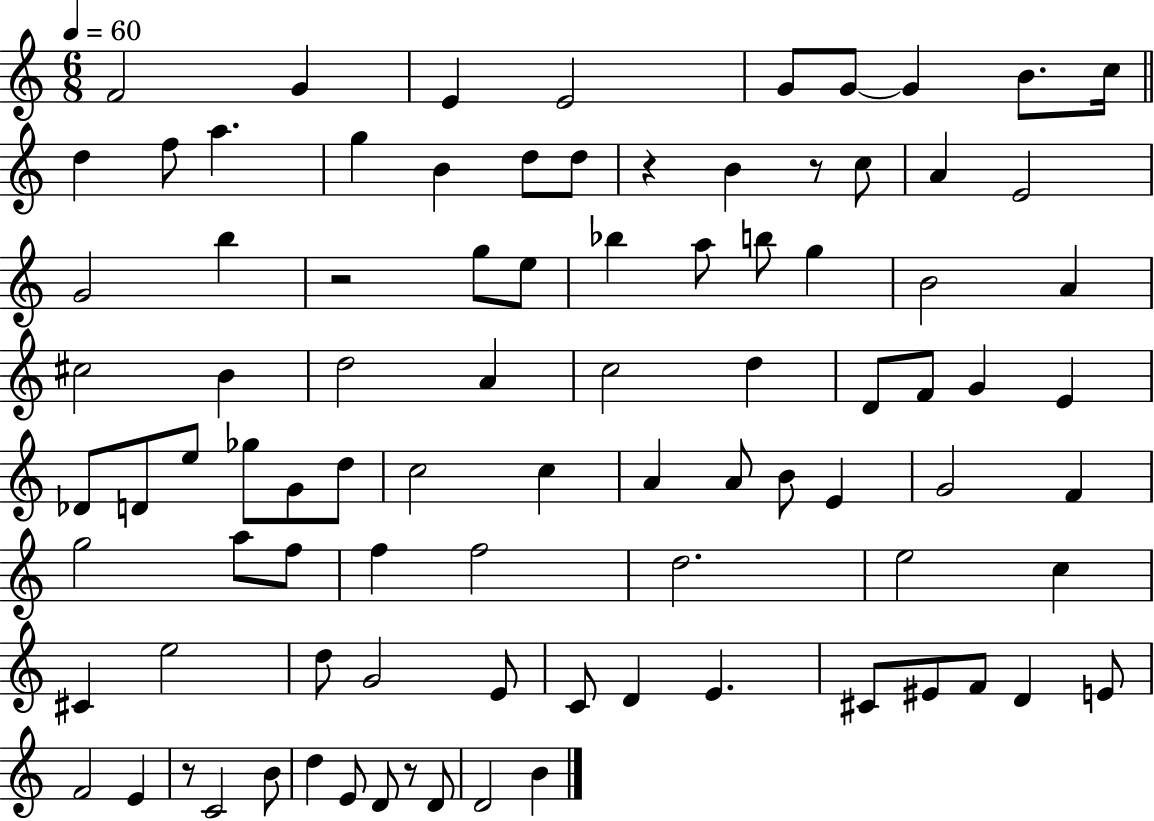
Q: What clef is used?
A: treble